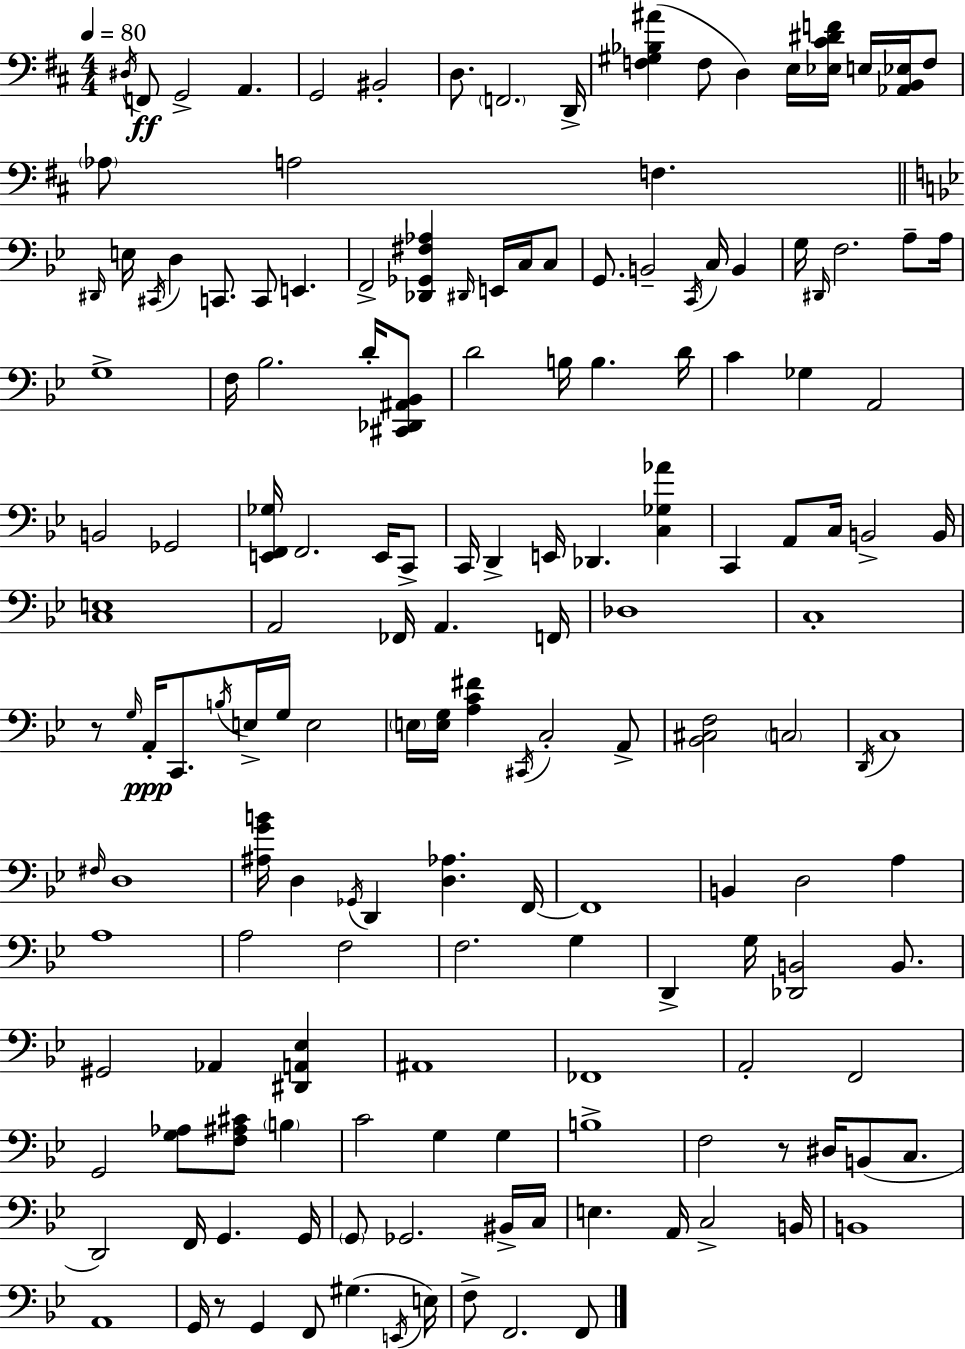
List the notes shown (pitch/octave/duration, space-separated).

{D#3/s} F2/e G2/h A2/q. G2/h B#2/h D3/e. F2/h. D2/s [F3,G#3,Bb3,A#4]/q F3/e D3/q E3/s [Eb3,C#4,D#4,F4]/s E3/s [Ab2,B2,Eb3]/s F3/e Ab3/e A3/h F3/q. {D#2/s} E3/s {C#2/s} D3/q C2/e. C2/e E2/q. F2/h [Db2,Gb2,F#3,Ab3]/q {D#2/s} E2/s C3/s C3/e G2/e. B2/h {C2/s} C3/s B2/q G3/s {D#2/s} F3/h. A3/e A3/s G3/w F3/s Bb3/h. D4/s [C#2,Db2,A#2,Bb2]/e D4/h B3/s B3/q. D4/s C4/q Gb3/q A2/h B2/h Gb2/h [E2,F2,Gb3]/s F2/h. E2/s C2/e C2/s D2/q E2/s Db2/q. [C3,Gb3,Ab4]/q C2/q A2/e C3/s B2/h B2/s [C3,E3]/w A2/h Fb2/s A2/q. F2/s Db3/w C3/w R/e {G3/s} A2/s C2/e. {B3/s} E3/s G3/s E3/h E3/s [E3,G3]/s [A3,C4,F#4]/q {C#2/s} C3/h A2/e [Bb2,C#3,F3]/h C3/h {D2/s} C3/w {F#3/s} D3/w [A#3,G4,B4]/s D3/q {Gb2/s} D2/q [D3,Ab3]/q. F2/s F2/w B2/q D3/h A3/q A3/w A3/h F3/h F3/h. G3/q D2/q G3/s [Db2,B2]/h B2/e. G#2/h Ab2/q [D#2,A2,Eb3]/q A#2/w Fb2/w A2/h F2/h G2/h [G3,Ab3]/e [F3,A#3,C#4]/e B3/q C4/h G3/q G3/q B3/w F3/h R/e D#3/s B2/e C3/e. D2/h F2/s G2/q. G2/s G2/e Gb2/h. B#2/s C3/s E3/q. A2/s C3/h B2/s B2/w A2/w G2/s R/e G2/q F2/e G#3/q. {E2/s} E3/s F3/e F2/h. F2/e